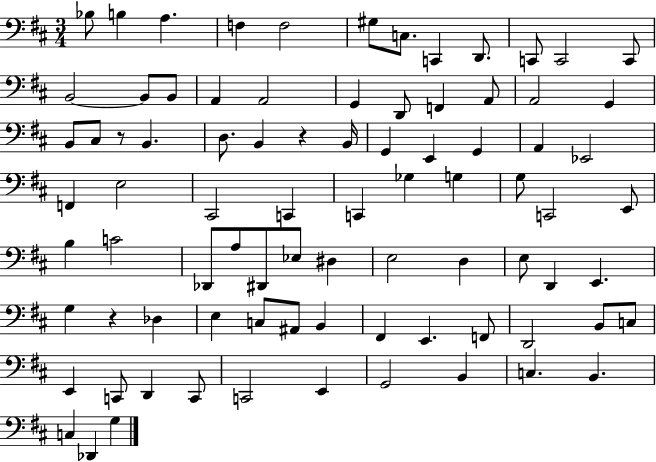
X:1
T:
M:3/4
L:1/8
K:D clef=bass
_B, =B,2 A,3 | =F,2 =F,4 | ^G, =C,3/2 =C,,2 D,,3/2 | =C,, =C,,4 =C,, |
B,,4- B,, B,, | A,,2 A,,4 | G,,2 D,, =F,,2 A,, | A,,4 G,,2 |
B,, C, z B,,3 | D,3/2 B,,2 z2 B,,/2 | G,,2 E,,2 G,,2 | A,,2 _E,,4 |
=F,,2 E,4 | C,,4 =C,,2 | =C,,2 _G,2 =G,2 | G, =C,,4 E,, |
B,2 =C4 | _D,, A, ^D,, _E, ^D,2 | E,4 D,2 | E, D,,2 E,,3 |
G,2 z2 _D,2 | E,2 =C, ^A,, B,,2 | F,,2 E,,3 =F,, | D,,4 B,, =C, |
E,,2 =C,, D,,2 =C,, | =C,,4 E,,2 | G,,4 B,,2 | =C,3 B,,3 |
=C,2 _D,,2 G,2 |]